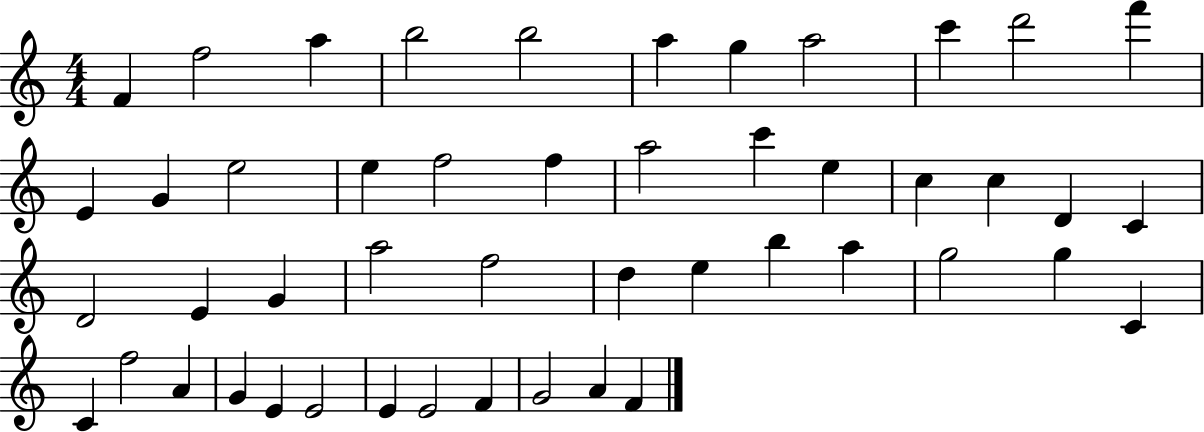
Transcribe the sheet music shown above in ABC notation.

X:1
T:
M:4/4
L:1/8
K:C
F2 f4 a2 | b4 b4 | a2 g2 a4 | c'2 d'4 f'2 |
E2 G2 e4 | e2 f4 f2 | a4 c'2 e2 | c2 c2 D2 C2 |
D4 E2 G2 | a4 f4 | d2 e2 b2 a2 | g4 g2 C2 |
C2 f4 A2 | G2 E2 E4 | E2 E4 F2 | G4 A2 F2 |]